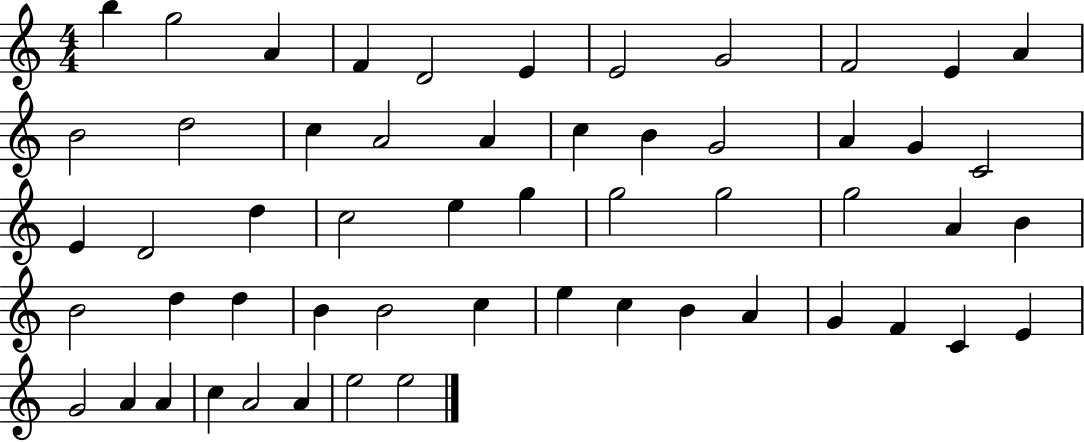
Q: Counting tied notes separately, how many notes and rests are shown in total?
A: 55